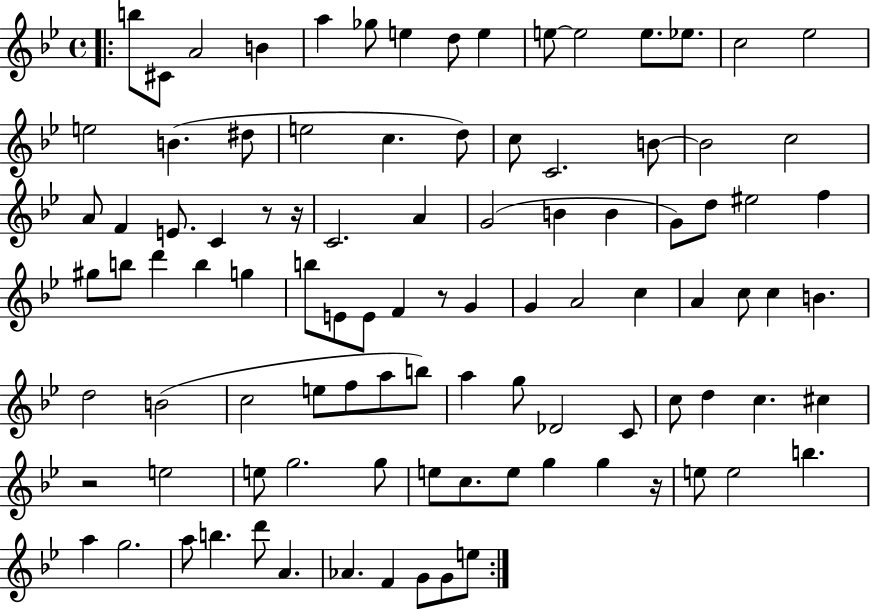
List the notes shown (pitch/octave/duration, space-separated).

B5/e C#4/e A4/h B4/q A5/q Gb5/e E5/q D5/e E5/q E5/e E5/h E5/e. Eb5/e. C5/h Eb5/h E5/h B4/q. D#5/e E5/h C5/q. D5/e C5/e C4/h. B4/e B4/h C5/h A4/e F4/q E4/e. C4/q R/e R/s C4/h. A4/q G4/h B4/q B4/q G4/e D5/e E#5/h F5/q G#5/e B5/e D6/q B5/q G5/q B5/e E4/e E4/e F4/q R/e G4/q G4/q A4/h C5/q A4/q C5/e C5/q B4/q. D5/h B4/h C5/h E5/e F5/e A5/e B5/e A5/q G5/e Db4/h C4/e C5/e D5/q C5/q. C#5/q R/h E5/h E5/e G5/h. G5/e E5/e C5/e. E5/e G5/q G5/q R/s E5/e E5/h B5/q. A5/q G5/h. A5/e B5/q. D6/e A4/q. Ab4/q. F4/q G4/e G4/e E5/e